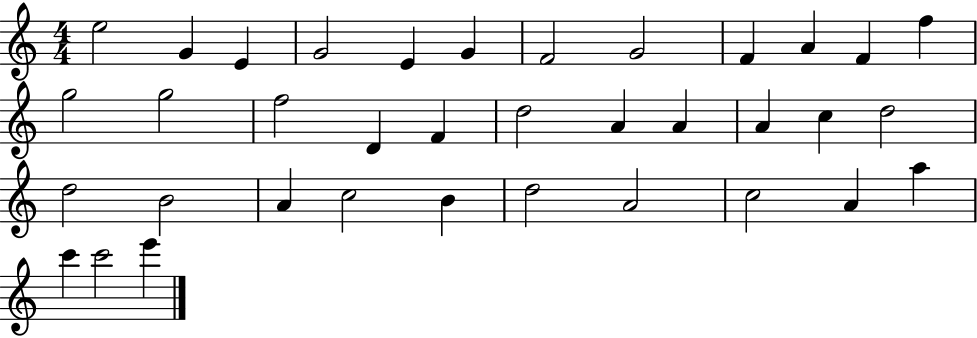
E5/h G4/q E4/q G4/h E4/q G4/q F4/h G4/h F4/q A4/q F4/q F5/q G5/h G5/h F5/h D4/q F4/q D5/h A4/q A4/q A4/q C5/q D5/h D5/h B4/h A4/q C5/h B4/q D5/h A4/h C5/h A4/q A5/q C6/q C6/h E6/q